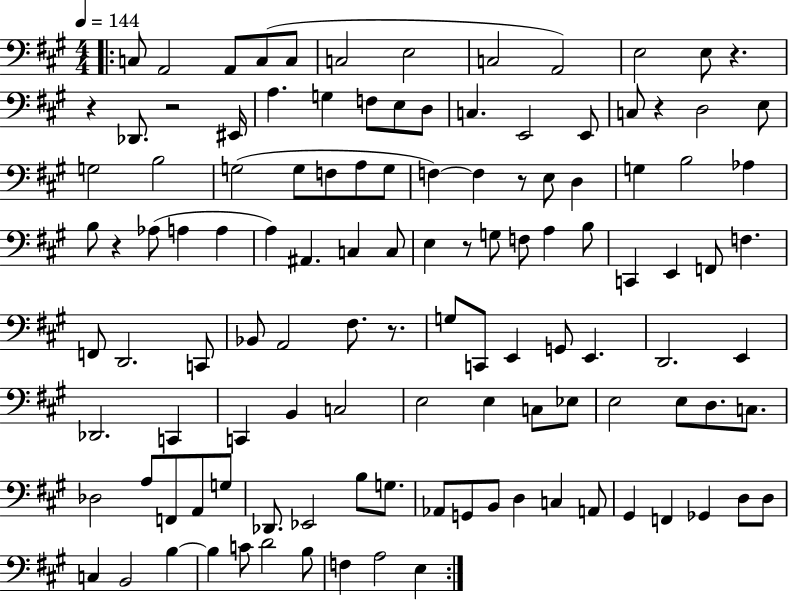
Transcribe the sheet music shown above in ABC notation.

X:1
T:
M:4/4
L:1/8
Q:1/4=144
K:A clef=bass
|: =C, A,,4 A,, (=C, =C, | =C,4 E,4 | =C,4 A,,4) | E,4 E, z3 |
z2 _D,,3/2 z4 ^E,,/2 | A,3 =G,2 =F, E, D, | =C,3 E,,4 E,, | =C, z2 D,4 E, |
=G,4 B,4 | (=G,4 =G, =F, A, =G, | =F,2-) =F,2 z E, D,2 | =G,2 B,4 _A,2 |
B, z2 (_A, =A,2 =A,2 | A,2) ^A,,3 =C,2 =C, | E,2 z =G, =F, A,2 B, | =C,,2 E,,2 =F,, =F,3 |
=F,, D,,6 =C,, | _B,, A,,4 F,3/2 z3/2 | =G, =C,, E,,2 =G,, E,,3 | D,,6 E,,2 |
_D,,6 =C,,2 | =C,,2 B,,2 =C,4 | E,4 E,2 =C, _E, | E,4 E, D,3/2 =C,3/2 |
_D,4 A, =F,, A,, =G, | _D,,3/2 _E,,4 B, =G,3/2 | _A,, =G,, B,, D,2 =C,2 =A,, | G,,2 =F,,2 _G,,2 D, D, |
=C,2 B,,4 B,2- | B,2 =C D4 B, | =F,2 A,4 E,2 :|